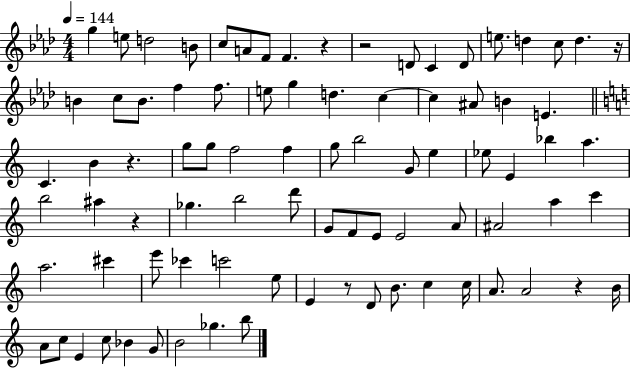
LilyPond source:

{
  \clef treble
  \numericTimeSignature
  \time 4/4
  \key aes \major
  \tempo 4 = 144
  g''4 e''8 d''2 b'8 | c''8 a'8 f'8 f'4. r4 | r2 d'8 c'4 d'8 | e''8. d''4 c''8 d''4. r16 | \break b'4 c''8 b'8. f''4 f''8. | e''8 g''4 d''4. c''4~ | c''4 ais'8 b'4 e'4. | \bar "||" \break \key a \minor c'4. b'4 r4. | g''8 g''8 f''2 f''4 | g''8 b''2 g'8 e''4 | ees''8 e'4 bes''4 a''4. | \break b''2 ais''4 r4 | ges''4. b''2 d'''8 | g'8 f'8 e'8 e'2 a'8 | ais'2 a''4 c'''4 | \break a''2. cis'''4 | e'''8 ces'''4 c'''2 e''8 | e'4 r8 d'8 b'8. c''4 c''16 | a'8. a'2 r4 b'16 | \break a'8 c''8 e'4 c''8 bes'4 g'8 | b'2 ges''4. b''8 | \bar "|."
}